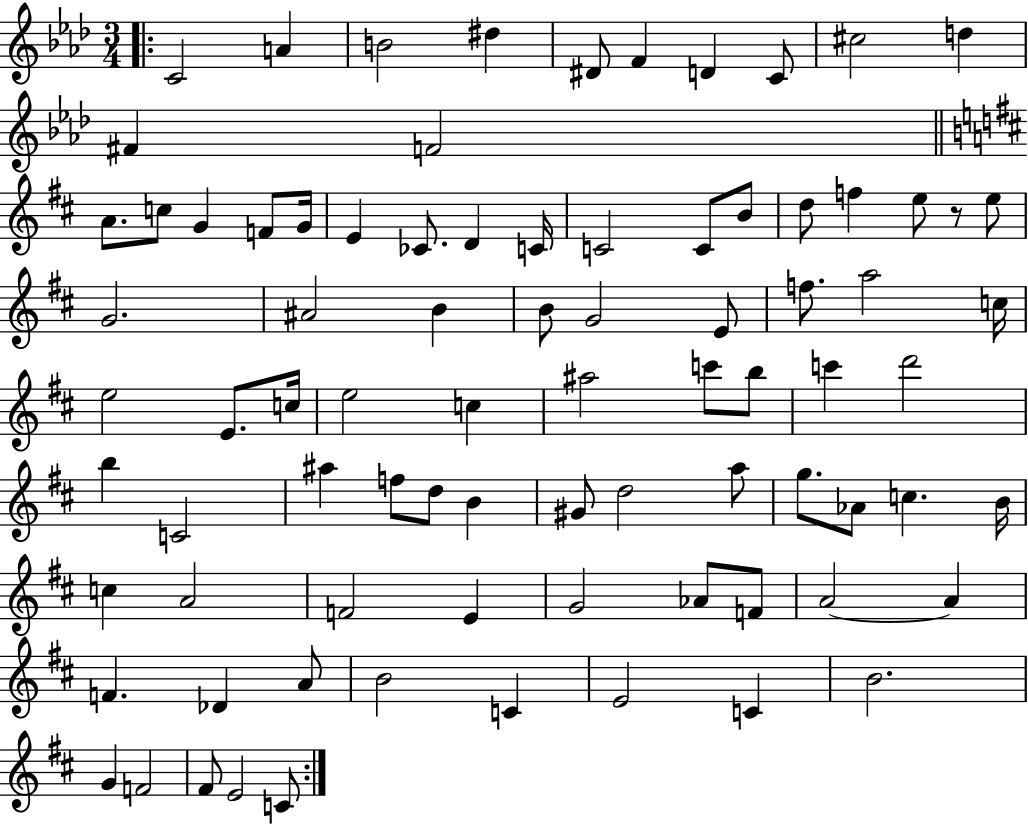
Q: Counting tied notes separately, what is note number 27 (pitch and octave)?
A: E5